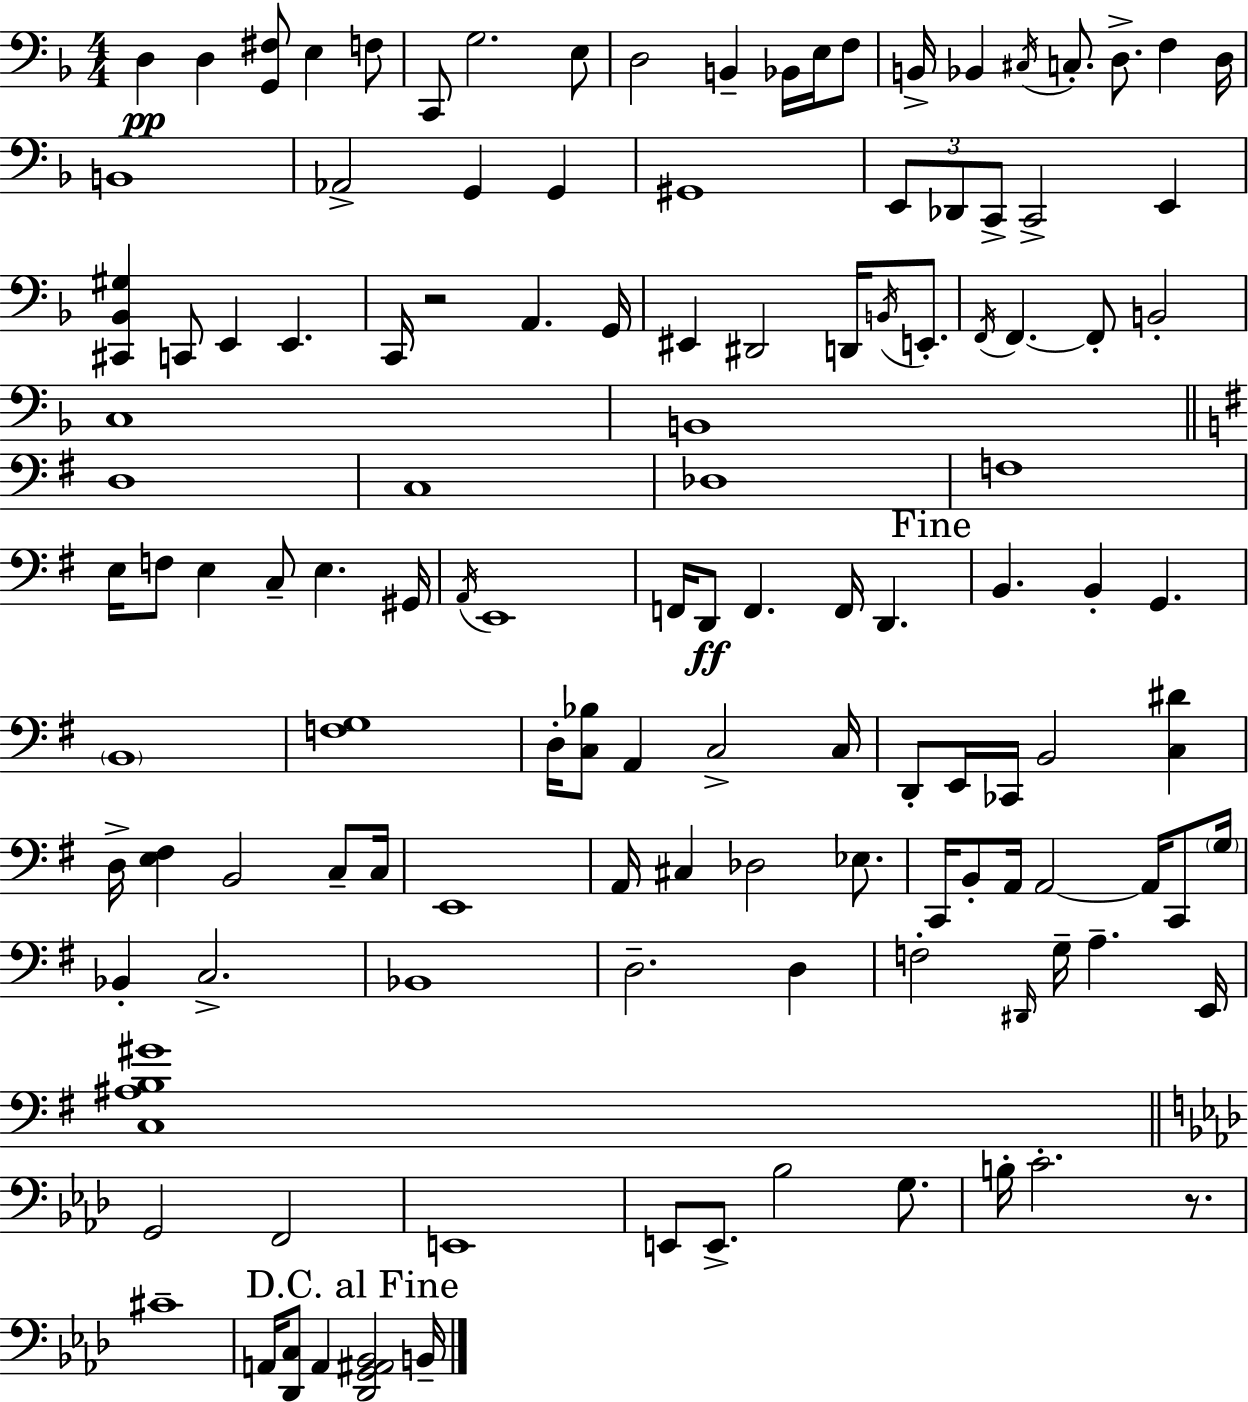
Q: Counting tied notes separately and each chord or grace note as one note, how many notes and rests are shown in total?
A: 125